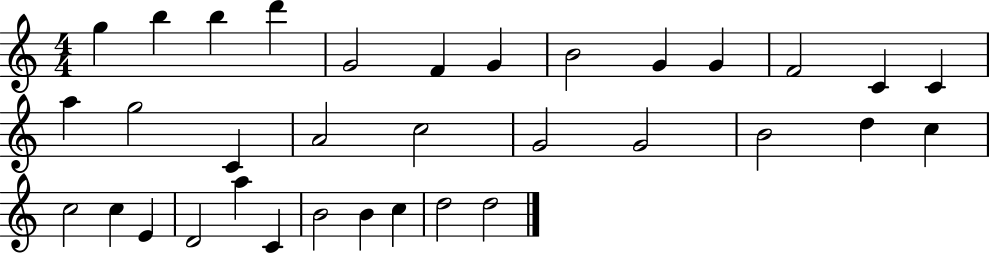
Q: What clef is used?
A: treble